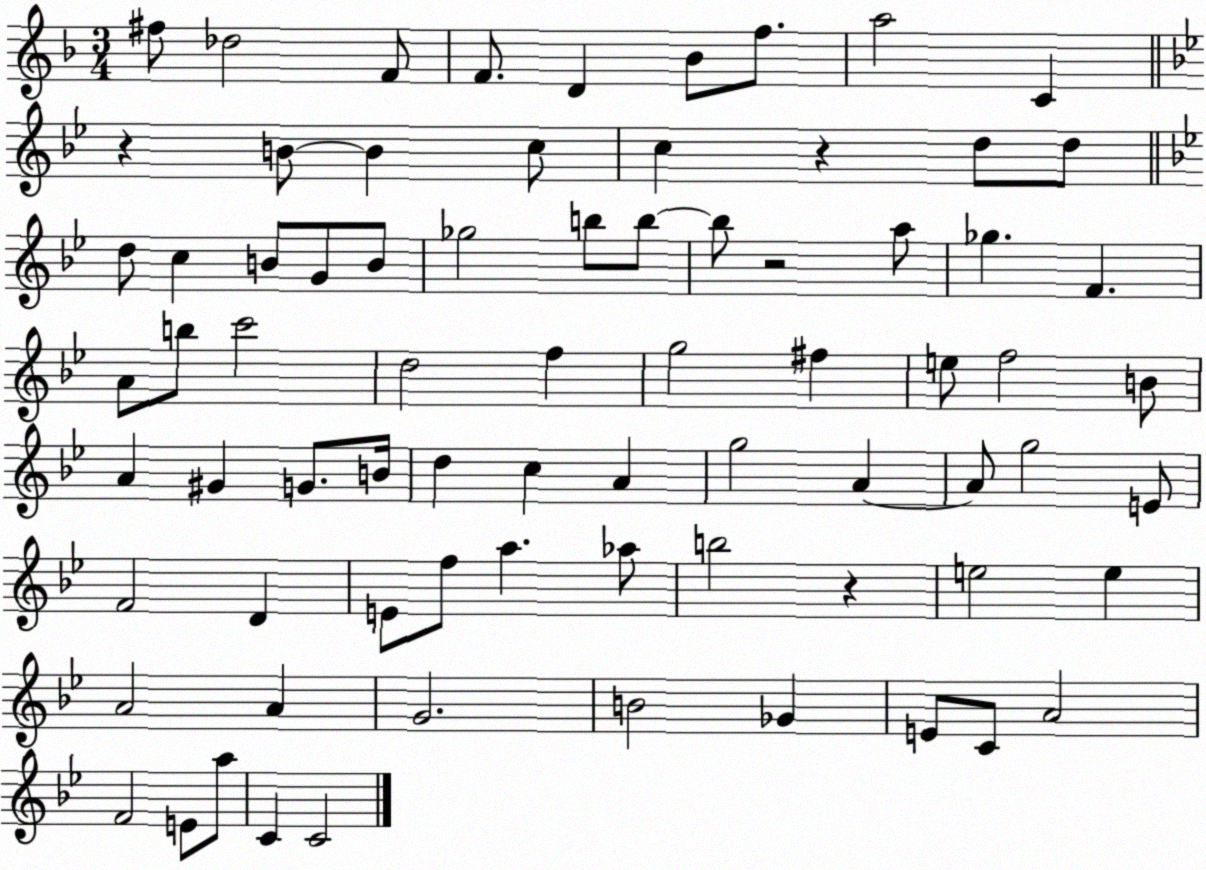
X:1
T:
M:3/4
L:1/8
K:F
^f _d4 =F | F3/2 D2 B f3/2 | a4 C2 ||
K:Bb
z2 =B- =B2 c | c2 z2 d d ||
K:Gm
d c2 =B G =B | _g4 =b =b- | =b z4 a | _g3 F3 |
A =b c'4 | d4 f2 | g4 ^f2 | =e f4 =B |
A2 ^G2 =G3/2 =B/2 | d2 c2 A2 | g4 A2- | A g4 =E |
F4 D2 | =E f a3 _a | =b4 z2 | =e4 =e2 |
A4 A2 | G6 | =B4 _G2 | =E C A4 |
F4 =E a | C2 C4 |]